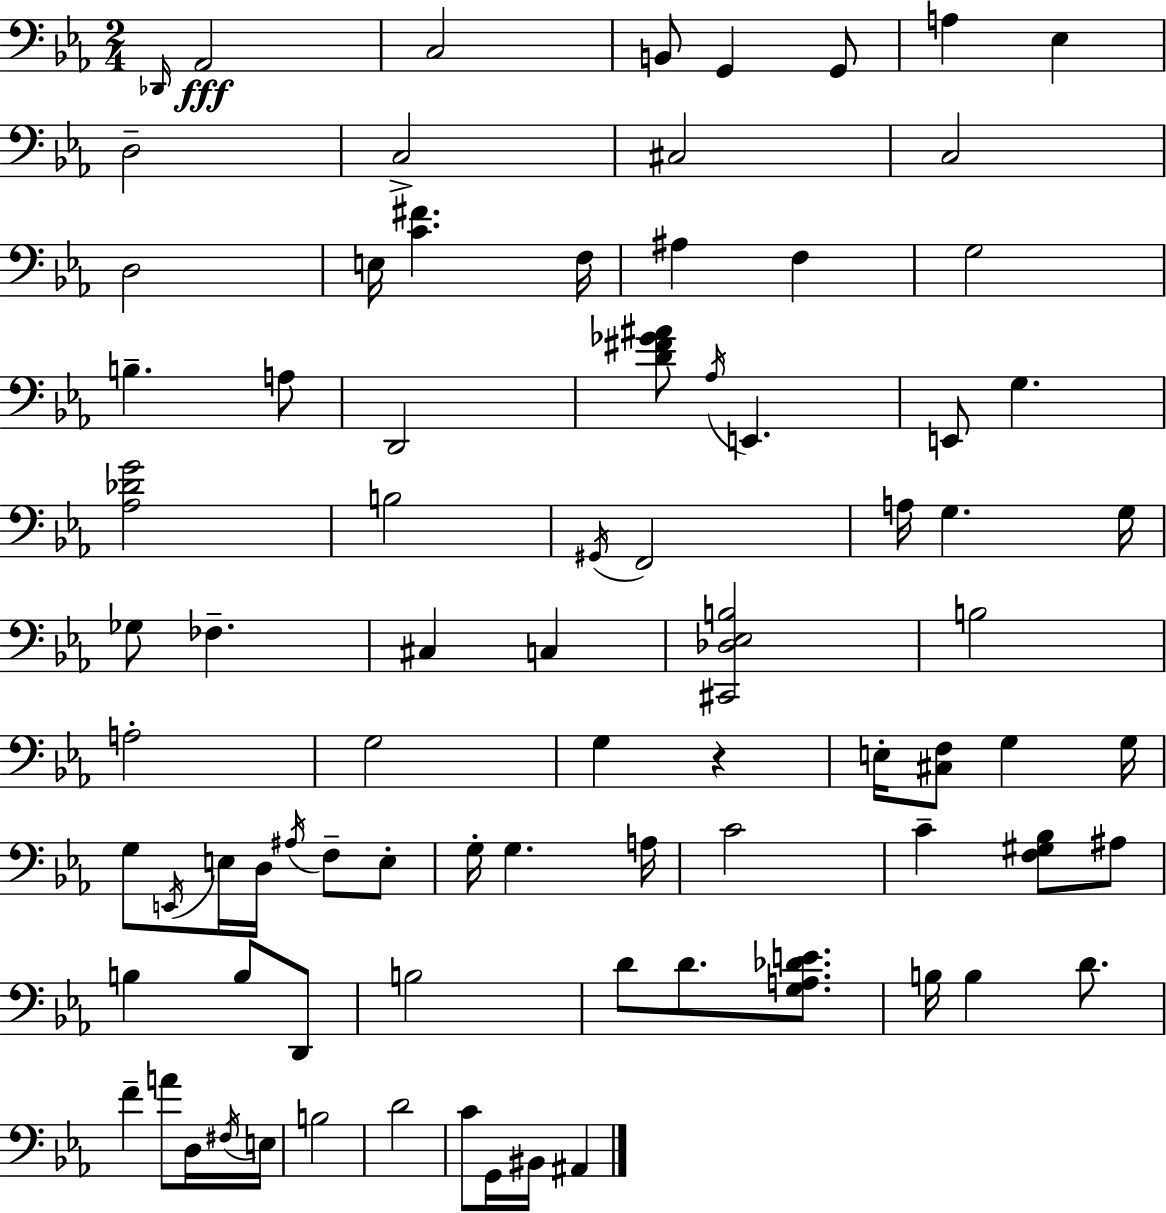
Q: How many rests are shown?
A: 1